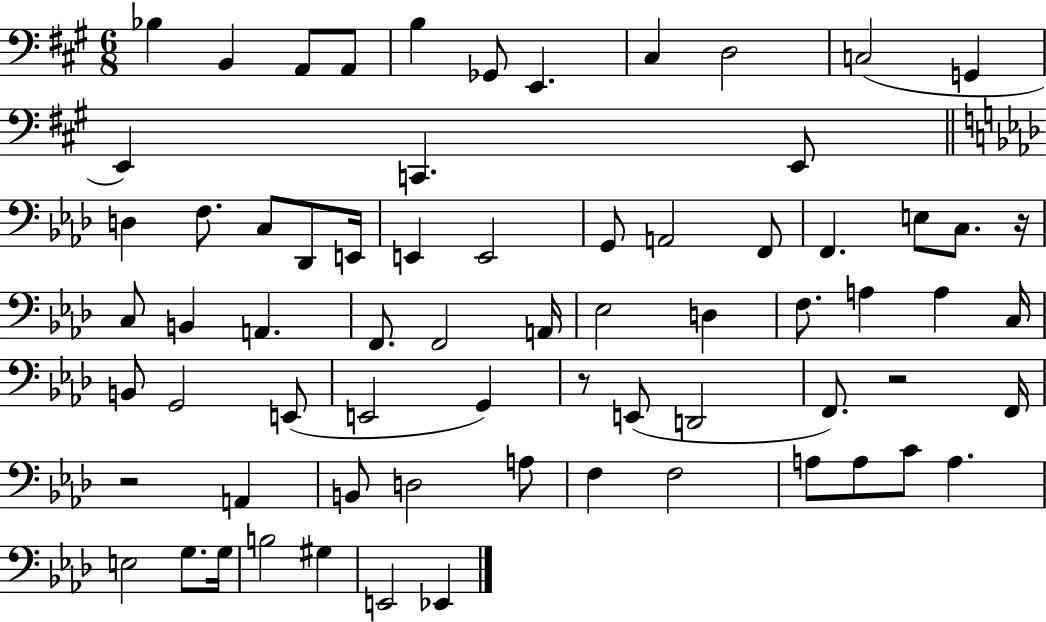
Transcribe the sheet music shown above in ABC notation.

X:1
T:
M:6/8
L:1/8
K:A clef=bass
_B,2 =B,,2 A,, A,, | B,2 _G,, E,,3 | C,2 D,4 | (=C,4 =G,,2 |
E,,2) =C,,3 E,, ||
K:Fm clef=bass
=D,2 F,3/2 C, _D,, =E,,/2 | =E,,2 =E,,4 | G,, =A,,4 F,, | F,,3 =E, C,3/2 z/2 |
C, =B,,2 =A,,3 | F,,3/2 F,,4 =A,,/2 | E,4 =D,2 | F,3/2 =A,2 =A,2 C,/2 |
=B,, G,,4 (=E,, | =E,,4 G,,2) | z (=E,, =D,,4 | F,,3/2) z4 F,,/2 |
z4 =A,,2 | =B,, =D,4 =A, | F,2 F,4 | =A, =A, C =A,3 |
=E,4 G,3/2 G,/2 | =B,4 ^G,2 | =E,,4 _E,,2 |]